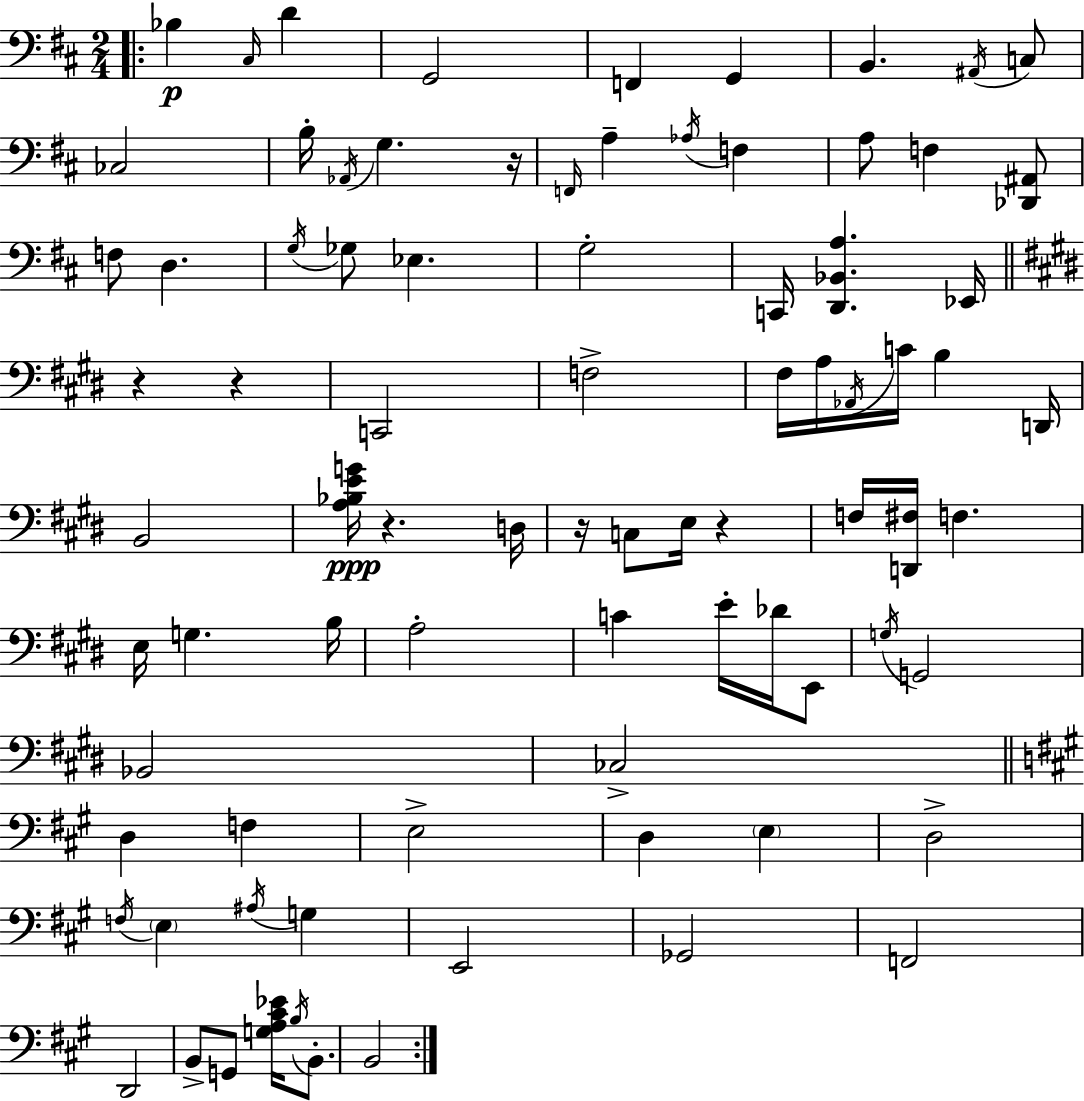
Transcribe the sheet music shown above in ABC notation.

X:1
T:
M:2/4
L:1/8
K:D clef=bass
|: !p!_B,2 {C,/2} D2 | G,,4 | =F,,2 G,,2 | B,,3 {/^A,,/2} =C, |
_C,4 | .B,/2 {/_A,,/2} G,3 z/2 | {=F,,/2} !tenuto!A,2 {/_A,/2} =F,2 | A, =F,2 [_D,,^A,,] |
=F, D,3 | {/G,/2} _G, _E,3 | .G,4 | =C,,/2 [D,,_B,,A,]3 _E,,/2 ||
K:E clef=bass
z2 z2 | =C,,4 | !accent!=F,4 | F,/2 A,/2 {/_A,,/2} =C/2 B,2 =D,,/2 |
B,,4 | !ppp![A,_B,E=G]/2 z3 =D,/2 | z/2 =C, E,/2 z2 | =F,/2 [=D,,^F,]/2 =F,3 |
E,/2 =G,3 B,/2 | .A,4 | =C2 .E/2 _D/2 E,, | {/=G,/2} =G,,4 |
_B,,4 | !accent!_C,4 ||
K:A clef=bass
D,2 =F,2 | !accent!E,4 | D,2 E,2 | !accent!D,4 |
{/=F,/2} E,2 {/^A,/2} =G,2 | E,,4 | _G,,4 | =F,,4 |
D,,4 | !accent!B,, =G,, [=G,A,C_E]/2 {/B,/2} .B,,3/2 | B,,4 :|